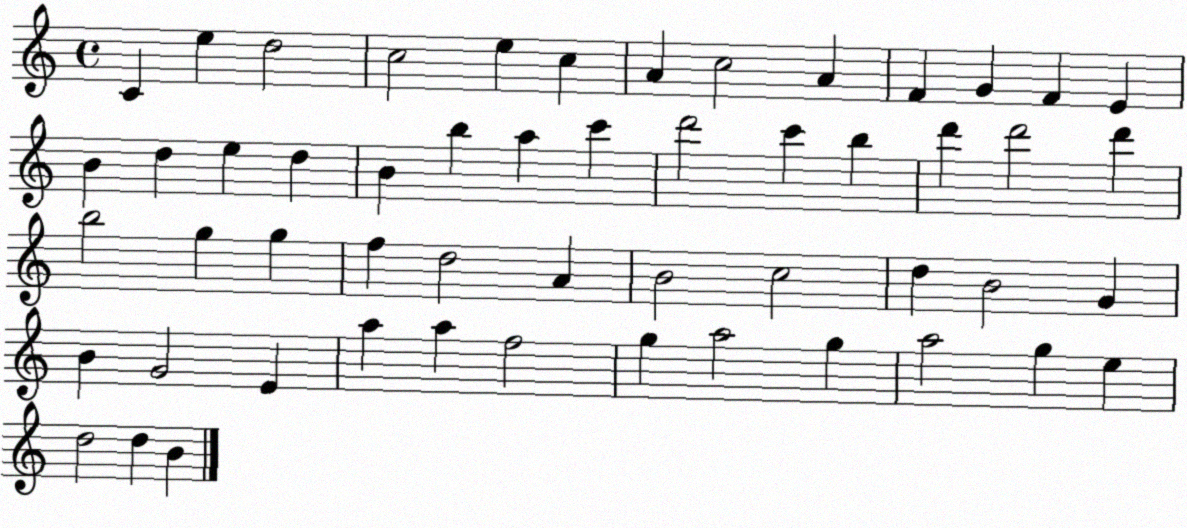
X:1
T:
M:C
L:1/8
K:C
C2 e2 d4 | c4 e2 c2 | A2 c4 A2 | F2 G2 F2 E2 |
B2 d2 e2 d2 | B2 b2 a2 c'2 | d'4 c'2 b2 | d'2 d'4 d'2 |
b4 g2 g2 | f2 d4 A2 | B4 c4 | d2 B4 G2 |
B2 G4 E2 | a2 a2 f4 | g2 a4 g2 | a4 g2 e2 |
d4 d2 B2 |]